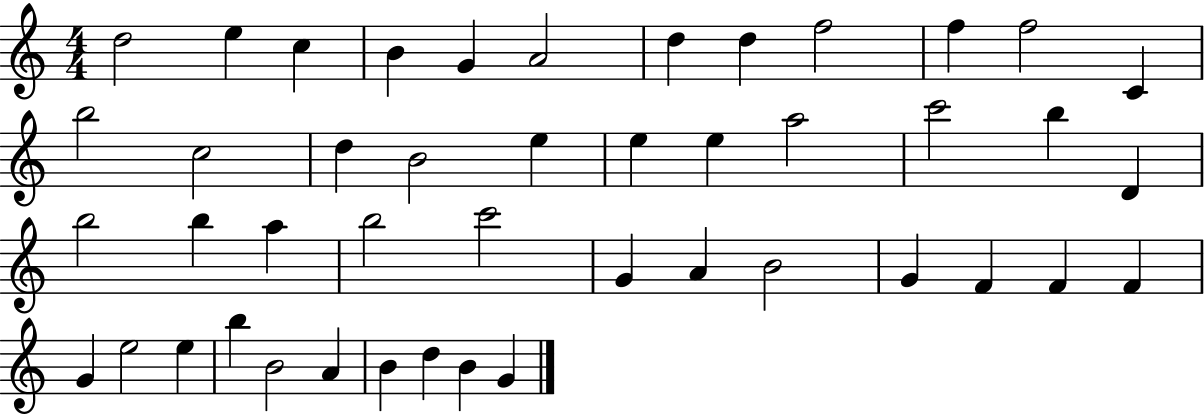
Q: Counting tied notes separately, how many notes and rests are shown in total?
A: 45